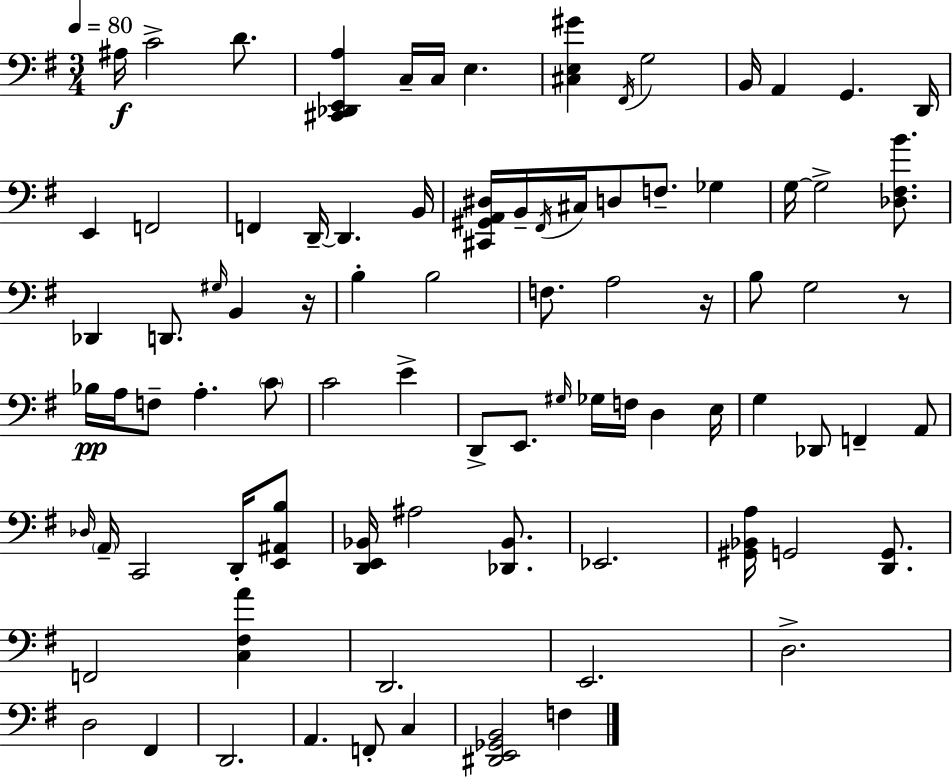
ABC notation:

X:1
T:
M:3/4
L:1/8
Q:1/4=80
K:Em clef=bass
!f!^A,/2 !accent!C4 D3/2 | [^C,,_D,,E,,A,]2 !tenuto!=C,/2 =C,/2 E,3 | [^C,E,^G]2 {/F,,/2} =G,4 | B,,/2 A,,2 G,,3 D,,/2 |
E,,2 =F,,4 | =F,,2 !tenuto!D,,/2- D,,3 B,,/2 | [^C,,^G,,A,,^D,]/2 !tenuto!B,,/2 {/F,,/2} ^C,/2 =D, !tenuto!=F,3/2 _G,2 | G,/2- !accent!G,4 [_D,F,B]3/2 |
_D,,2 =D,,3/2 {^G,/2} B,,2 z/2 | .B,2 B,4 | =F,3/2 A,4 z/2 | B, G,4 z |
!pp!_B,/2 A,/2 !tenuto!=F, .A,3 C | C4 !accent!E2 | !accent!D,, E,,3/2 {^G,/2} _G,/2 =F,/2 D,2 E,/2 | G,2 _D,, !tenuto!=F,,2 A,, |
{_D,/2} !tenuto!A,,/2 C,,4 .=D,,/2 [E,,^A,,B,] | [D,,E,,_B,,]/2 ^A,4 [_D,,_B,,]3/2 | _E,,6 | [^G,,_B,,A,]/2 =G,,4 [D,,=G,,]3/2 |
=F,,4 [C,^F,A]2 | D,,6 | E,,6 | !accent!D,6 |
D,4 F,,2 | D,,6 | A,,3 .=F,, C,2 | [^D,,E,,_G,,B,,]4 =F,2 |]